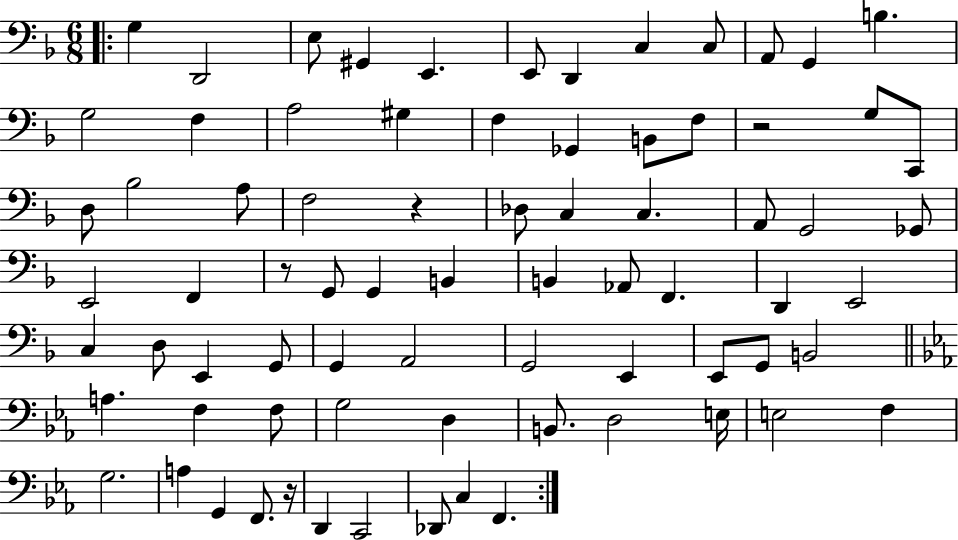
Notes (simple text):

G3/q D2/h E3/e G#2/q E2/q. E2/e D2/q C3/q C3/e A2/e G2/q B3/q. G3/h F3/q A3/h G#3/q F3/q Gb2/q B2/e F3/e R/h G3/e C2/e D3/e Bb3/h A3/e F3/h R/q Db3/e C3/q C3/q. A2/e G2/h Gb2/e E2/h F2/q R/e G2/e G2/q B2/q B2/q Ab2/e F2/q. D2/q E2/h C3/q D3/e E2/q G2/e G2/q A2/h G2/h E2/q E2/e G2/e B2/h A3/q. F3/q F3/e G3/h D3/q B2/e. D3/h E3/s E3/h F3/q G3/h. A3/q G2/q F2/e. R/s D2/q C2/h Db2/e C3/q F2/q.